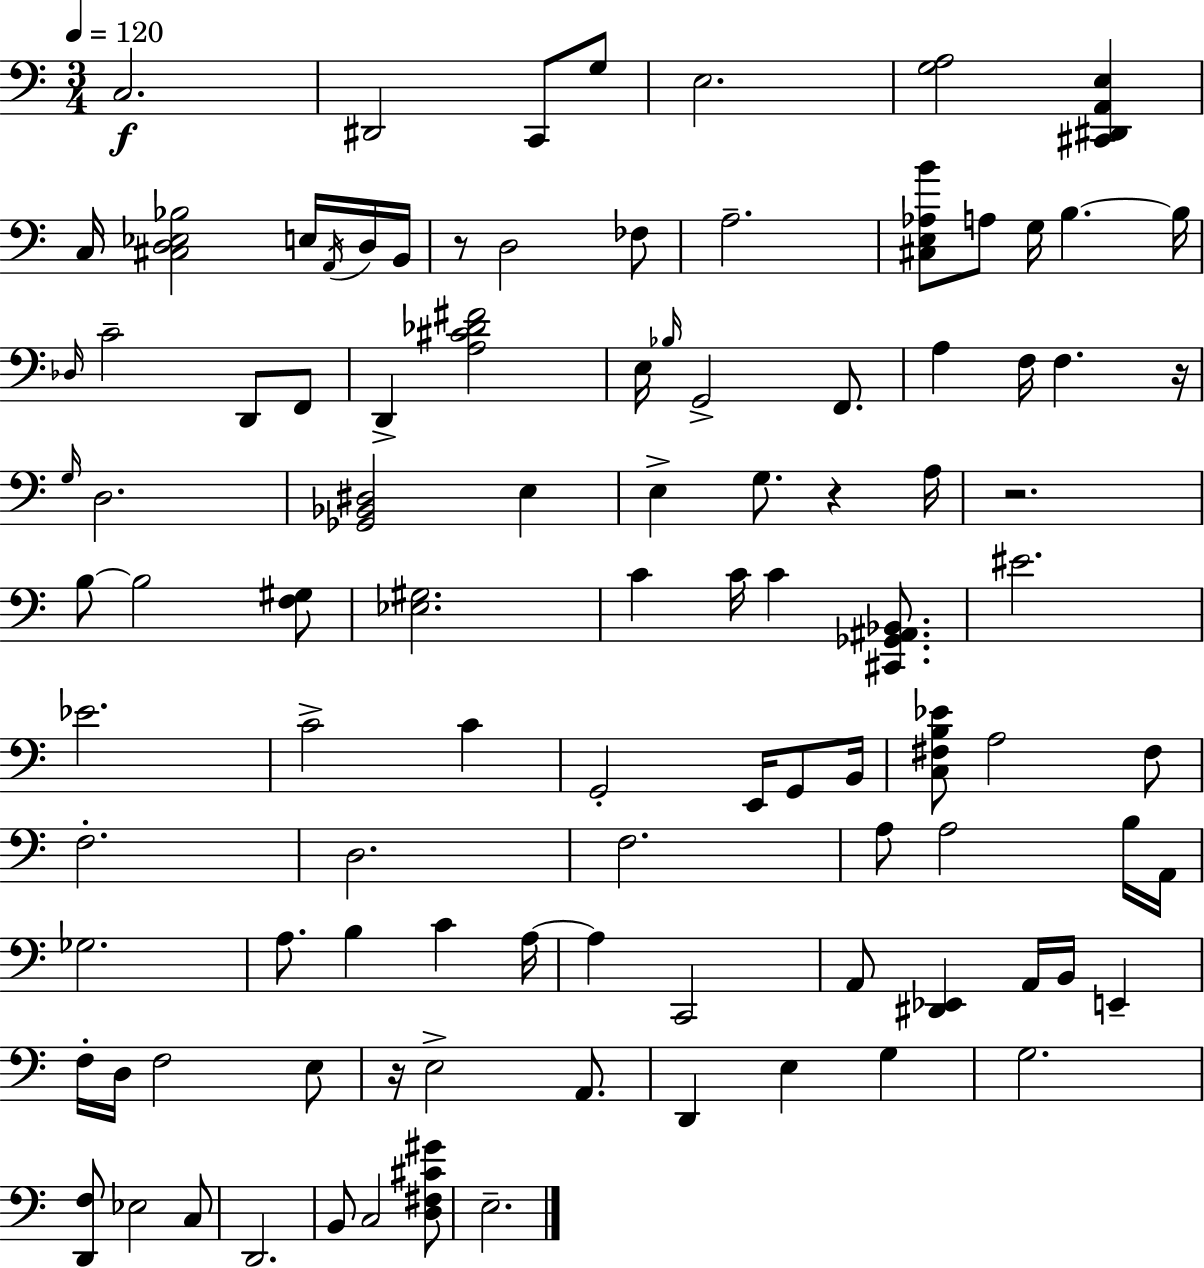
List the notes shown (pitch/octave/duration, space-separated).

C3/h. D#2/h C2/e G3/e E3/h. [G3,A3]/h [C#2,D#2,A2,E3]/q C3/s [C#3,D3,Eb3,Bb3]/h E3/s {A2/s} D3/s B2/s R/e D3/h Fb3/e A3/h. [C#3,E3,Ab3,B4]/e A3/e G3/s B3/q. B3/s {Db3/s} C4/h D2/e F2/e D2/q [A3,C#4,Db4,F#4]/h E3/s {Bb3/s} G2/h F2/e. A3/q F3/s F3/q. R/s {G3/s} D3/h. [Gb2,Bb2,D#3]/h E3/q E3/q G3/e. R/q A3/s R/h. B3/e B3/h [F3,G#3]/e [Eb3,G#3]/h. C4/q C4/s C4/q [C#2,Gb2,A#2,Bb2]/e. E#4/h. Eb4/h. C4/h C4/q G2/h E2/s G2/e B2/s [C3,F#3,B3,Eb4]/e A3/h F#3/e F3/h. D3/h. F3/h. A3/e A3/h B3/s A2/s Gb3/h. A3/e. B3/q C4/q A3/s A3/q C2/h A2/e [D#2,Eb2]/q A2/s B2/s E2/q F3/s D3/s F3/h E3/e R/s E3/h A2/e. D2/q E3/q G3/q G3/h. [D2,F3]/e Eb3/h C3/e D2/h. B2/e C3/h [D3,F#3,C#4,G#4]/e E3/h.